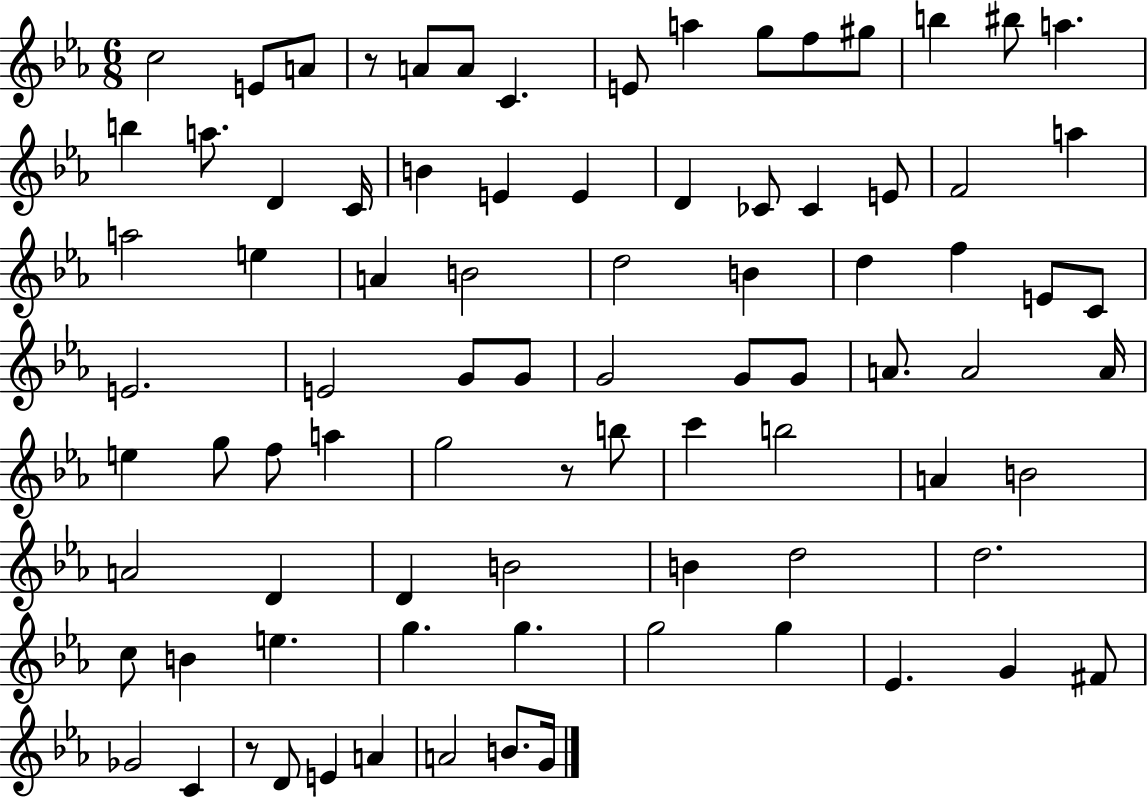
C5/h E4/e A4/e R/e A4/e A4/e C4/q. E4/e A5/q G5/e F5/e G#5/e B5/q B#5/e A5/q. B5/q A5/e. D4/q C4/s B4/q E4/q E4/q D4/q Cb4/e Cb4/q E4/e F4/h A5/q A5/h E5/q A4/q B4/h D5/h B4/q D5/q F5/q E4/e C4/e E4/h. E4/h G4/e G4/e G4/h G4/e G4/e A4/e. A4/h A4/s E5/q G5/e F5/e A5/q G5/h R/e B5/e C6/q B5/h A4/q B4/h A4/h D4/q D4/q B4/h B4/q D5/h D5/h. C5/e B4/q E5/q. G5/q. G5/q. G5/h G5/q Eb4/q. G4/q F#4/e Gb4/h C4/q R/e D4/e E4/q A4/q A4/h B4/e. G4/s